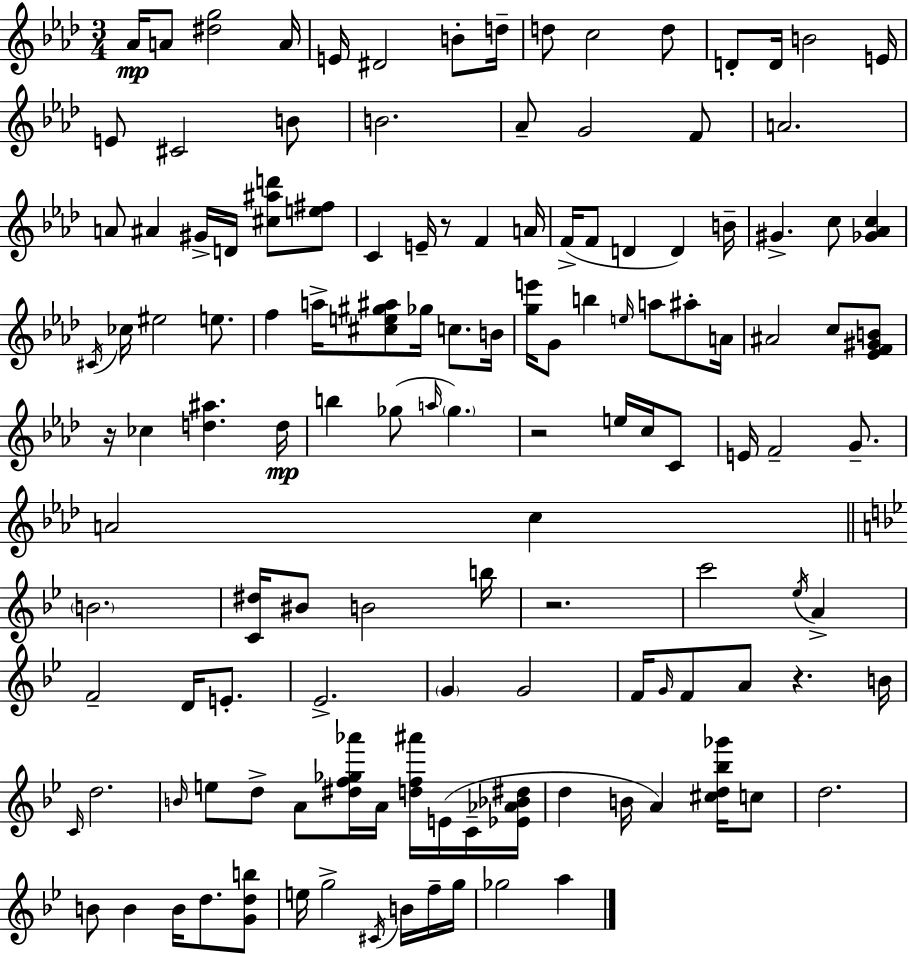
Ab4/s A4/e [D#5,G5]/h A4/s E4/s D#4/h B4/e D5/s D5/e C5/h D5/e D4/e D4/s B4/h E4/s E4/e C#4/h B4/e B4/h. Ab4/e G4/h F4/e A4/h. A4/e A#4/q G#4/s D4/s [C#5,A#5,D6]/e [E5,F#5]/e C4/q E4/s R/e F4/q A4/s F4/s F4/e D4/q D4/q B4/s G#4/q. C5/e [Gb4,Ab4,C5]/q {C#4/s} Cb5/s E#5/h E5/e. F5/q A5/s [C#5,E5,G#5,A#5]/e Gb5/s C5/e. B4/s [G5,E6]/s G4/e B5/q {E5/s} A5/e A#5/e A4/s A#4/h C5/e [Eb4,F4,G#4,B4]/e R/s Cb5/q [D5,A#5]/q. D5/s B5/q Gb5/e {A5/s} Gb5/q. R/h E5/s C5/s C4/e E4/s F4/h G4/e. A4/h C5/q B4/h. [C4,D#5]/s B#4/e B4/h B5/s R/h. C6/h {Eb5/s} A4/q F4/h D4/s E4/e. Eb4/h. G4/q G4/h F4/s {G4/s} F4/e A4/e R/q. B4/s {C4/s} D5/h. {B4/s} E5/e D5/e A4/e [D#5,F5,Gb5,Ab6]/s A4/s [D5,F5,A#6]/s E4/s C4/s [Eb4,Ab4,Bb4,D#5]/s D5/q B4/s A4/q [C#5,D5,Bb5,Gb6]/s C5/e D5/h. B4/e B4/q B4/s D5/e. [G4,D5,B5]/e E5/s G5/h {C#4/s} B4/s F5/s G5/s Gb5/h A5/q